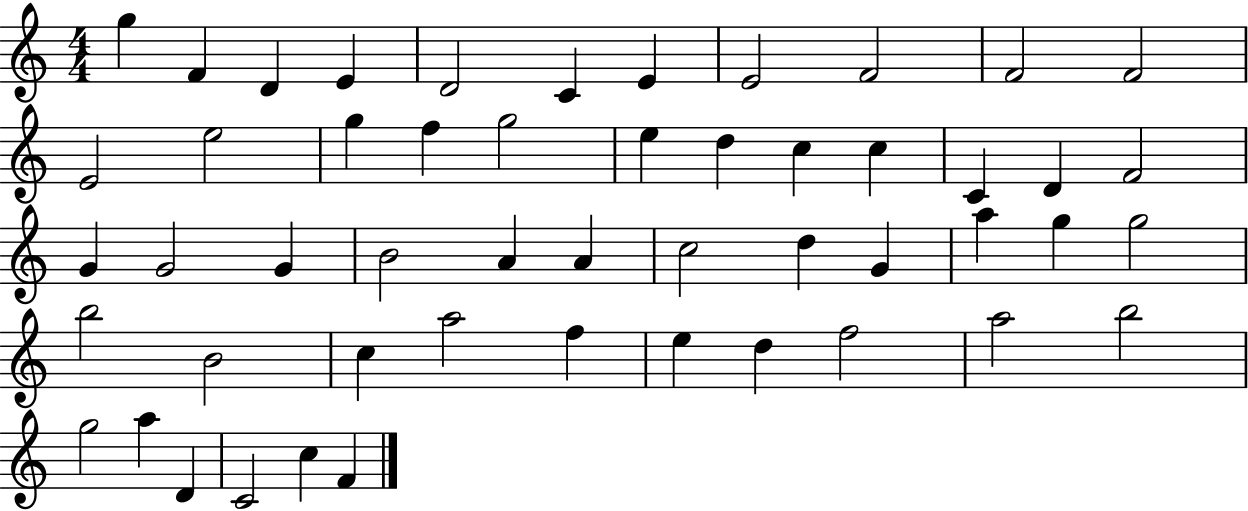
G5/q F4/q D4/q E4/q D4/h C4/q E4/q E4/h F4/h F4/h F4/h E4/h E5/h G5/q F5/q G5/h E5/q D5/q C5/q C5/q C4/q D4/q F4/h G4/q G4/h G4/q B4/h A4/q A4/q C5/h D5/q G4/q A5/q G5/q G5/h B5/h B4/h C5/q A5/h F5/q E5/q D5/q F5/h A5/h B5/h G5/h A5/q D4/q C4/h C5/q F4/q